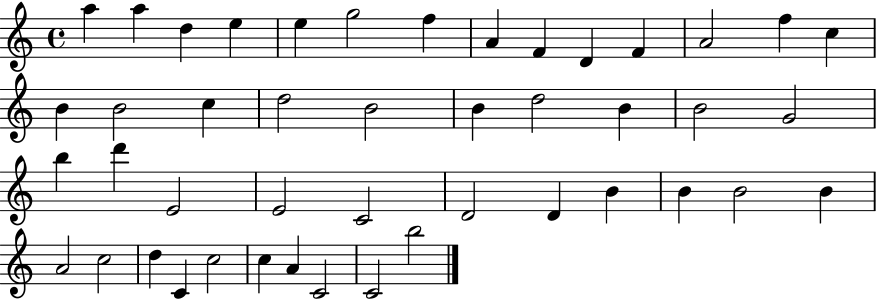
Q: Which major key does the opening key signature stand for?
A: C major